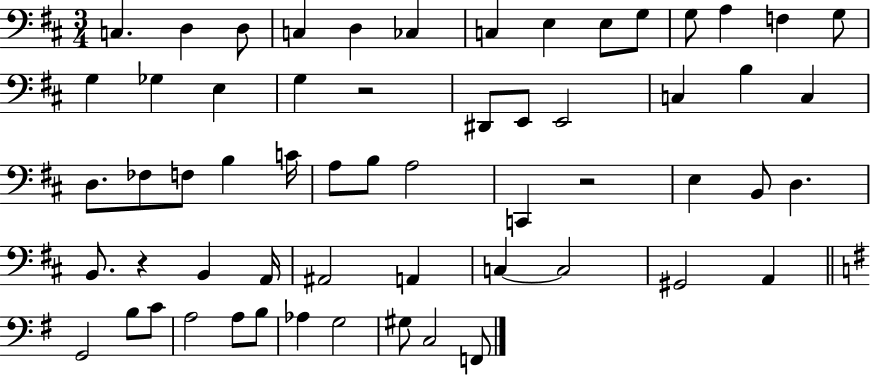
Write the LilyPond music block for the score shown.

{
  \clef bass
  \numericTimeSignature
  \time 3/4
  \key d \major
  c4. d4 d8 | c4 d4 ces4 | c4 e4 e8 g8 | g8 a4 f4 g8 | \break g4 ges4 e4 | g4 r2 | dis,8 e,8 e,2 | c4 b4 c4 | \break d8. fes8 f8 b4 c'16 | a8 b8 a2 | c,4 r2 | e4 b,8 d4. | \break b,8. r4 b,4 a,16 | ais,2 a,4 | c4~ c2 | gis,2 a,4 | \break \bar "||" \break \key g \major g,2 b8 c'8 | a2 a8 b8 | aes4 g2 | gis8 c2 f,8 | \break \bar "|."
}